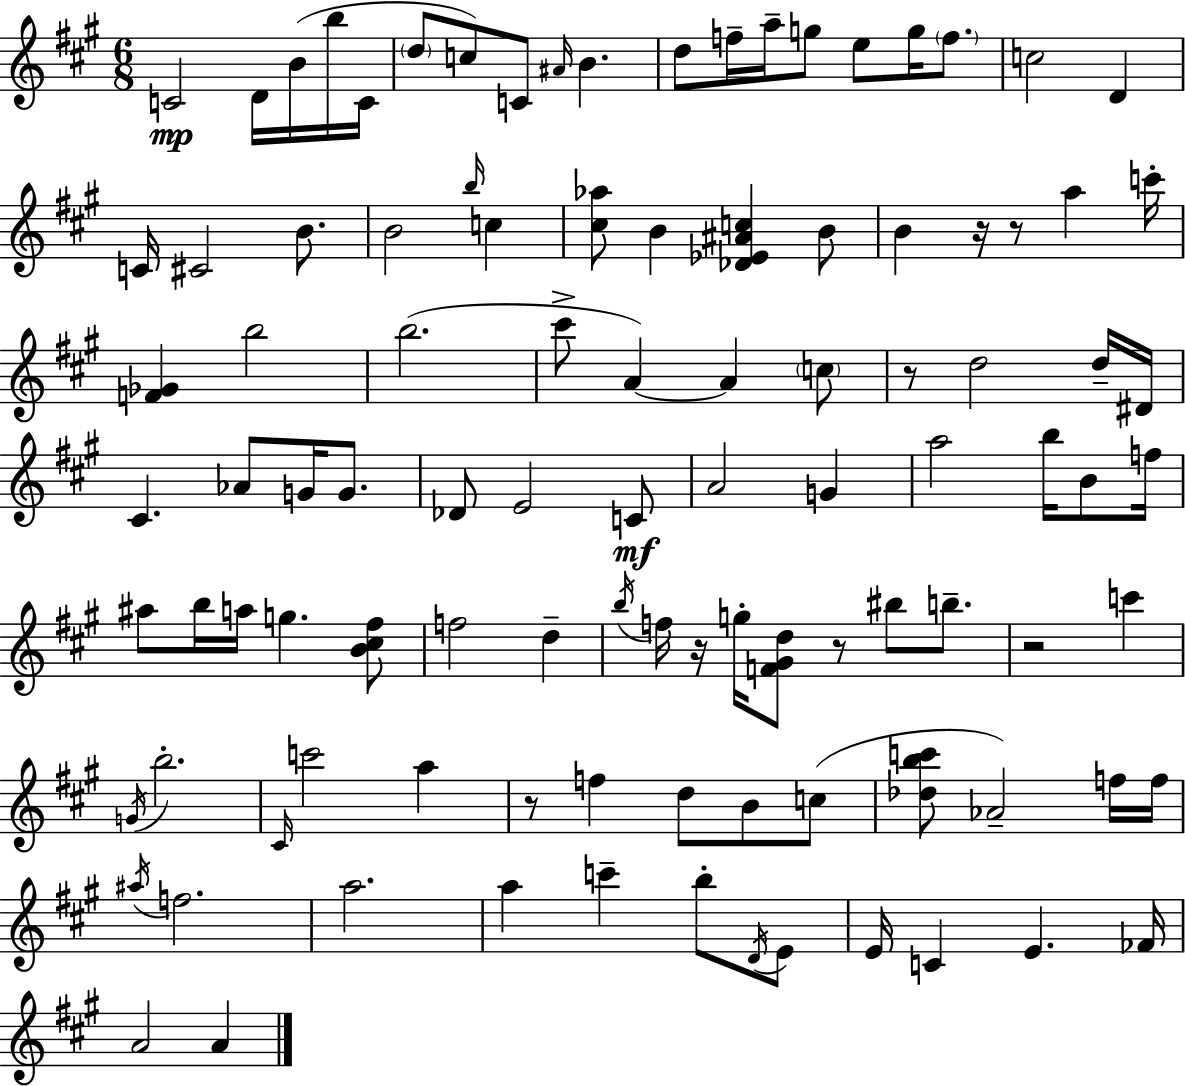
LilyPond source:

{
  \clef treble
  \numericTimeSignature
  \time 6/8
  \key a \major
  c'2\mp d'16 b'16( b''16 c'16 | \parenthesize d''8 c''8) c'8 \grace { ais'16 } b'4. | d''8 f''16-- a''16-- g''8 e''8 g''16 \parenthesize f''8. | c''2 d'4 | \break c'16 cis'2 b'8. | b'2 \grace { b''16 } c''4 | <cis'' aes''>8 b'4 <des' ees' ais' c''>4 b'8 | b'4 r16 r8 a''4 c'''16-. | \break <f' ges'>4 b''2 | b''2.( | cis'''8-> a'4~) a'4 \parenthesize c''8 | r8 d''2 d''16-- dis'16 | \break cis'4. aes'8 g'16 g'8. | des'8 e'2 c'8\mf | a'2 g'4 | a''2 b''16 b'8 f''16 | \break ais''8 b''16 a''16 g''4. <b' cis'' fis''>8 | f''2 d''4-- | \acciaccatura { b''16 } f''16 r16 g''16-. <f' gis' d''>8 r8 bis''8 b''8.-- | r2 c'''4 | \break \acciaccatura { g'16 } b''2.-. | \grace { cis'16 } c'''2 a''4 | r8 f''4 d''8 b'8 c''8( | <des'' b'' c'''>8 aes'2--) f''16 f''16 | \break \acciaccatura { ais''16 } f''2. | a''2. | a''4 c'''4-- b''8-. \acciaccatura { d'16 } e'8 | e'16 c'4 e'4. fes'16 | \break a'2 a'4 | \bar "|."
}